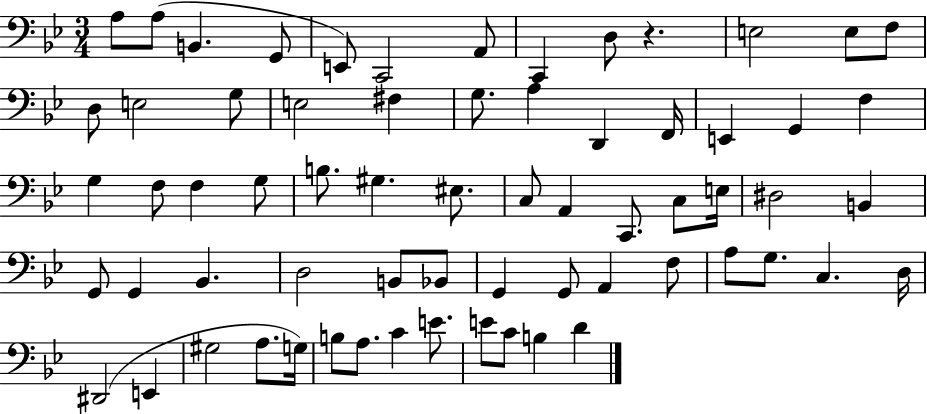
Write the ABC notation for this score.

X:1
T:
M:3/4
L:1/8
K:Bb clef=bass
A, (A, =B,,3 G,, | =E,,) C,,4 A,, | C,,2 D, z3 | =E,4 =E, F, |
D, =E,4 G, | =E,4 ^F,2 | G,3/2 A,2 D,,2 F,,/2 | =E,,2 G,,2 F,2 |
G,2 F, F,2 G, | =B,3/2 ^G,3 ^E,3/2 | C, A,,2 C,,3/2 C, =E,/2 | ^D,4 =B,,2 |
G,, G,,2 B,,3 | D,4 =B,, _B,, | G,,2 G,, A,,2 F, | A, G,3/2 C,3 D,/2 |
(^D,,4 =E,,2 | ^G,4 A,3/2 =G,/2) | =B, A,3/2 C2 =E3/2 | =E C =B,2 D2 |]